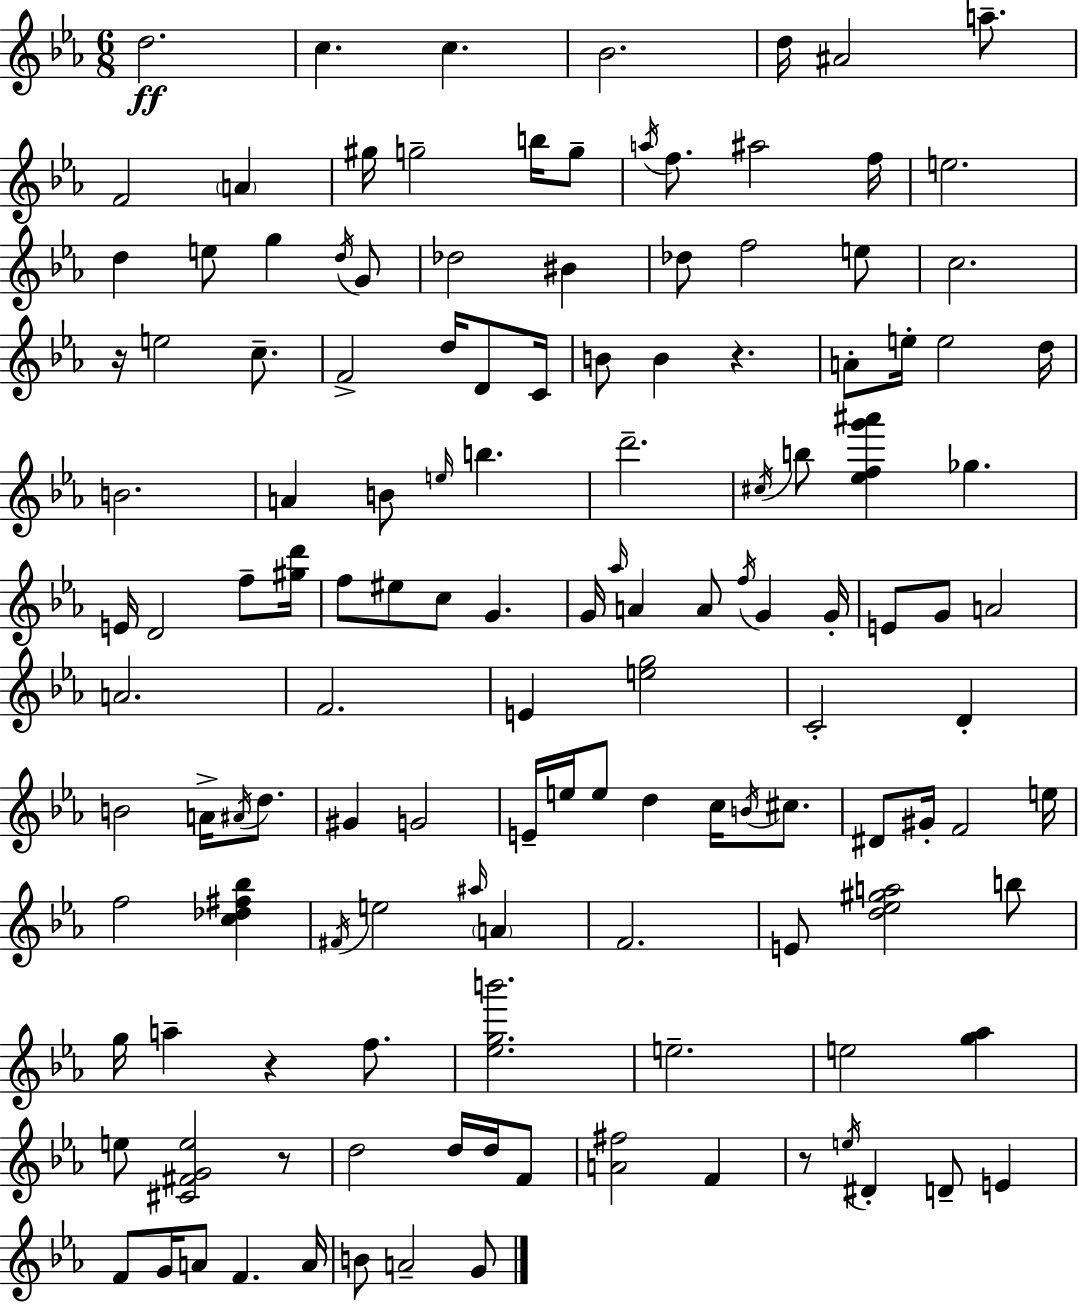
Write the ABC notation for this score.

X:1
T:
M:6/8
L:1/8
K:Cm
!ff!d6 | c3 c3 | B6 | d/2 ^A4 !tenuto!=a3/2 |
F4 =A2 | ^g/2 !tenuto!=g4 =b/2 !tenuto!=g | {/=a/2} f3/2 ^a4 f/2 | =e6 |
d2 =e g2 {/d/2} G | _d4 ^B2 | _d f4 =e | c6 |
z/2 =e4 !tenuto!c3/2 | !accent!F4 d/2 D C/2 | =B =B2 z3 | .=A .=e/2 =e4 d/2 |
=B6 | =A2 =B {=e/2} =b3 | !tenuto!d'6 | {/^c/2} =b [efg'^a']2 _g3 |
=E/2 D4 !tenuto!f [^gd']/2 | f ^e c G3 | G/2 {a/2} =A2 =A {/f/2} G2 .G/2 | =E G =A4 |
=A6 | F6 | =E2 [=eg]4 | .C4 .D2 |
=B4 !accent!=A/2 {/^A/2} d3/2 | ^G2 =G4 | !tenuto!=E/2 =e/2 =e d2 c/2 {/=B/2} ^c3/2 | ^D .^G/2 F4 =e/2 |
f4 [c_d^fb]2 | {/^F/2} =e4 {^a/2} =A2 | F6 | =E [d_e^g=a]4 =b |
g/2 !tenuto!=a2 z2 f3/2 | [eg=b']6 | !tenuto!=e6 | =e4 [ga]2 |
=e [^C^FG=e]4 z | d4 d/2 d/2 F | [=A^f]4 =F2 | z {/=e/2} .^D2 !tenuto!=D =E2 |
F G/2 =A F3 =A/2 | =B !tenuto!=A4 G |]